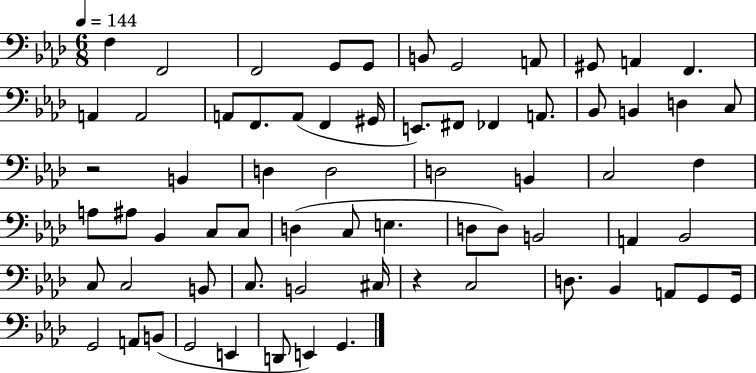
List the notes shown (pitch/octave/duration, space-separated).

F3/q F2/h F2/h G2/e G2/e B2/e G2/h A2/e G#2/e A2/q F2/q. A2/q A2/h A2/e F2/e. A2/e F2/q G#2/s E2/e. F#2/e Fb2/q A2/e. Bb2/e B2/q D3/q C3/e R/h B2/q D3/q D3/h D3/h B2/q C3/h F3/q A3/e A#3/e Bb2/q C3/e C3/e D3/q C3/e E3/q. D3/e D3/e B2/h A2/q Bb2/h C3/e C3/h B2/e C3/e. B2/h C#3/s R/q C3/h D3/e. Bb2/q A2/e G2/e G2/s G2/h A2/e B2/e G2/h E2/q D2/e E2/q G2/q.